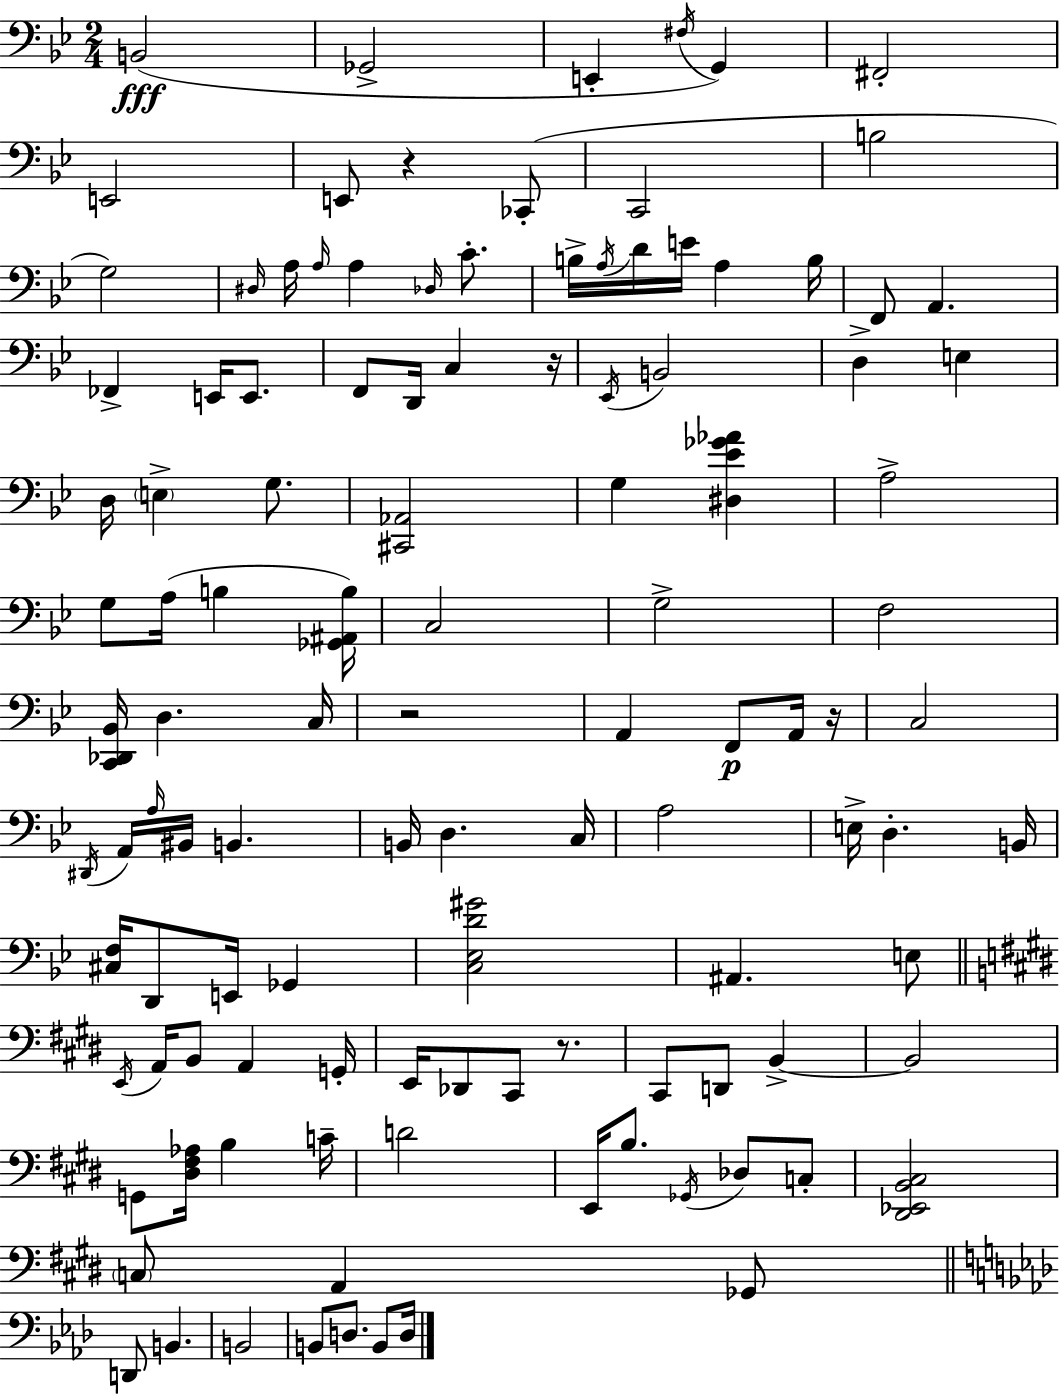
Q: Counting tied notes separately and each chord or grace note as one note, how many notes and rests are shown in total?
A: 114